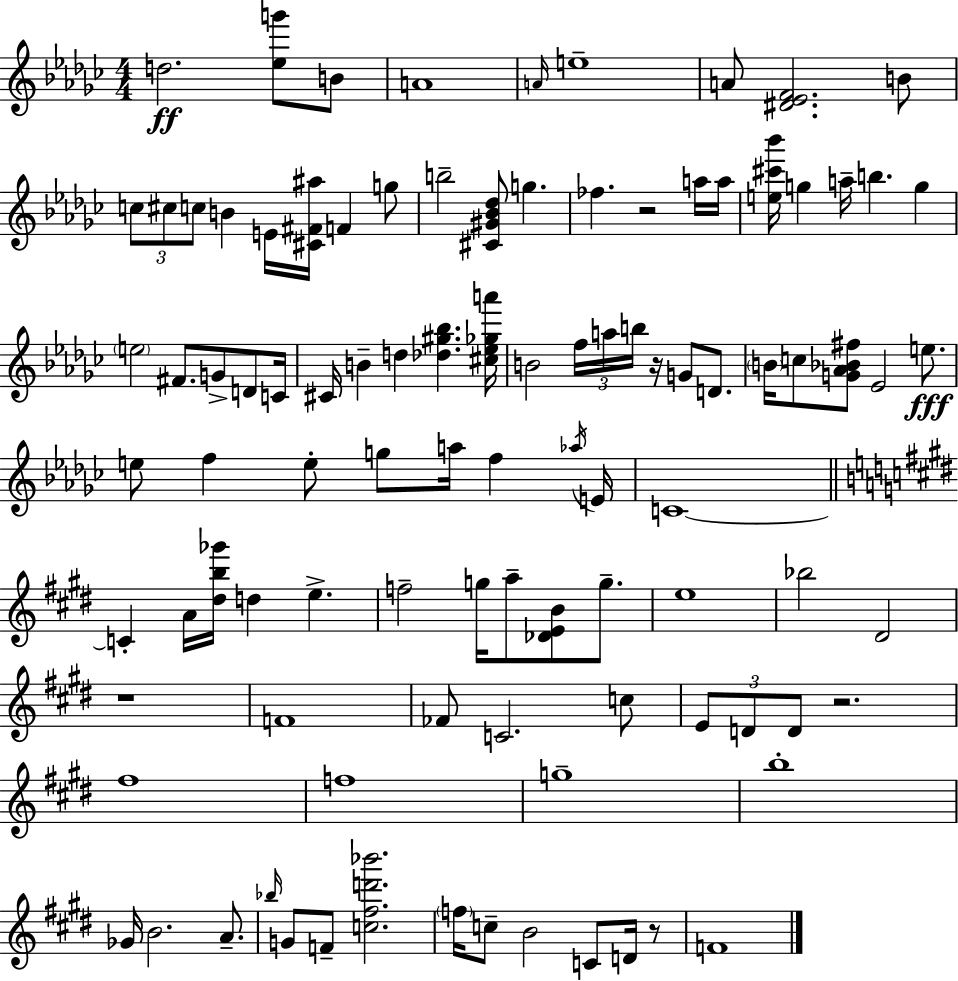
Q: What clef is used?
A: treble